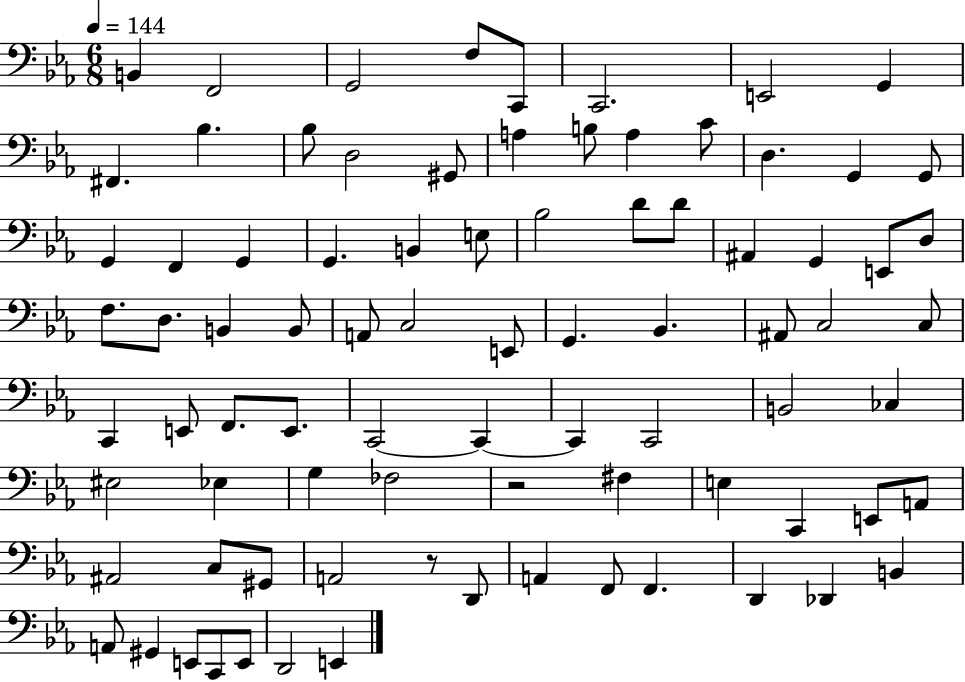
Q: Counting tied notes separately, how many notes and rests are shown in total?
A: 84